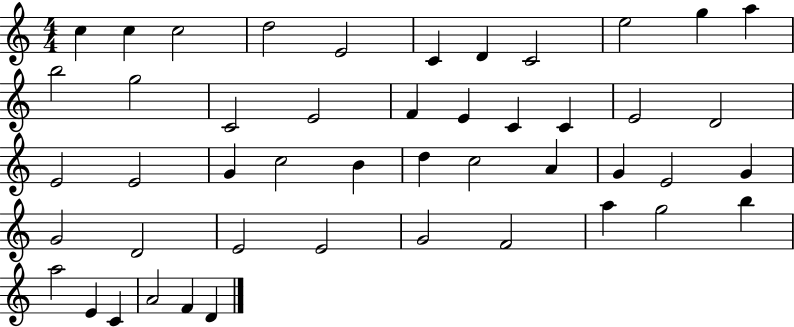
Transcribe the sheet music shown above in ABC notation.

X:1
T:
M:4/4
L:1/8
K:C
c2 c2 c4 | d4 E4 | C2 D2 C4 | e4 g2 a2 |
b4 g4 | C4 E4 | F2 E2 C2 C2 | E4 D4 |
E4 E4 | G2 c4 B2 | d2 c4 A2 | G2 E4 G2 |
G4 D4 | E4 E4 | G4 F4 | a2 g4 b2 |
a4 E2 C2 | A4 F2 D2 |]